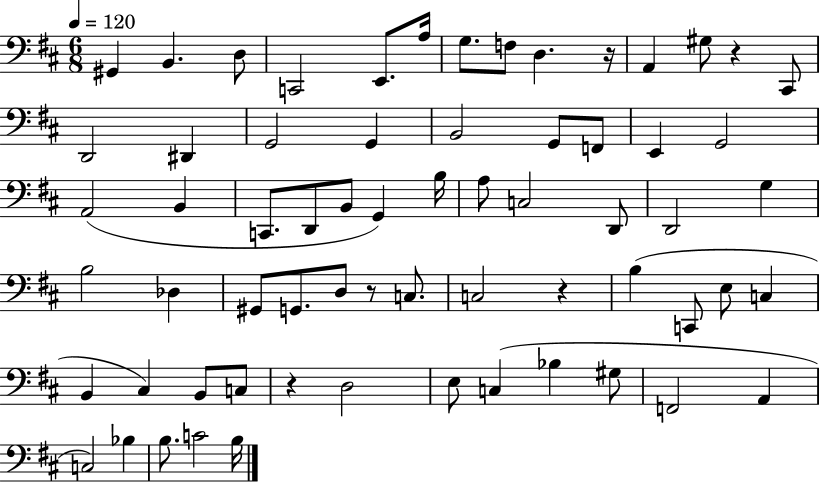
X:1
T:
M:6/8
L:1/8
Q:1/4=120
K:D clef=bass
^G,,2 B,,3 D, | =C,,4 E,,3/2 A,/2 | G,3/2 =F, D,3 z/2 | A,,2 ^G, z2 C,, |
D,,4 ^D,,2 | G,,4 G,,2 | B,,4 G,, =F,, | E,,2 G,,4 |
(A,,4 B,,2 | =C,,3/2 D,, B,, G,,2) B,/2 | A, =C,4 D,, | D,,4 G,2 |
B,4 _D,2 | ^G,, =G,,3/2 D, z =C,3/2 | =C,4 z2 | (B,2 =C,, E, =C,2 |
B,,2 C,2) B,, =C, | z2 D,4 | E, (=C,2 _B,2 ^G, | =F,,4 A,,2 |
=C,4) _B,2 | B,3/2 =C4 B,/2 |]